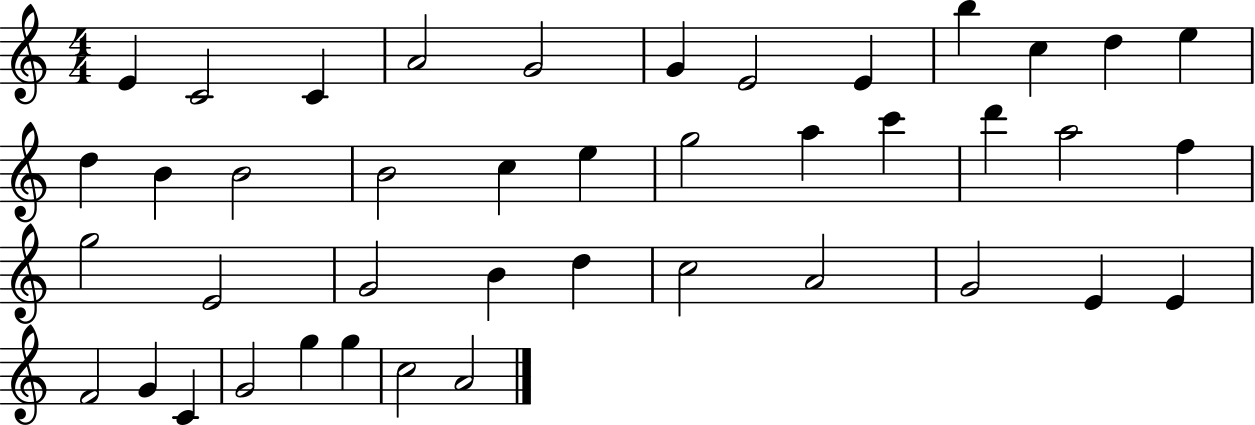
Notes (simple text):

E4/q C4/h C4/q A4/h G4/h G4/q E4/h E4/q B5/q C5/q D5/q E5/q D5/q B4/q B4/h B4/h C5/q E5/q G5/h A5/q C6/q D6/q A5/h F5/q G5/h E4/h G4/h B4/q D5/q C5/h A4/h G4/h E4/q E4/q F4/h G4/q C4/q G4/h G5/q G5/q C5/h A4/h